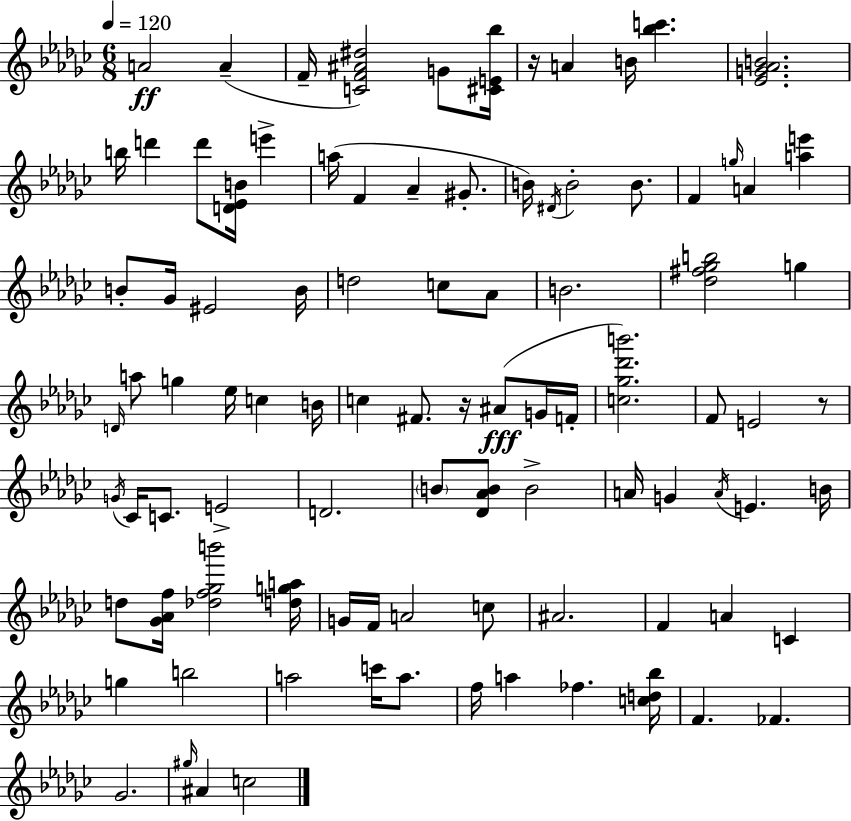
A4/h A4/q F4/s [C4,F4,A#4,D#5]/h G4/e [C#4,E4,Bb5]/s R/s A4/q B4/s [Bb5,C6]/q. [Eb4,G4,Ab4,B4]/h. B5/s D6/q D6/e [D4,Eb4,B4]/s E6/q A5/s F4/q Ab4/q G#4/e. B4/s {D#4/s} B4/h B4/e. F4/q {G5/s} A4/q [A5,E6]/q B4/e Gb4/s E#4/h B4/s D5/h C5/e Ab4/e B4/h. [Db5,F#5,Gb5,B5]/h G5/q {D4/s} A5/e G5/q Eb5/s C5/q B4/s C5/q F#4/e. R/s A#4/e G4/s F4/s [C5,Gb5,Db6,B6]/h. F4/e E4/h R/e {G4/s} Cb4/s C4/e. E4/h D4/h. B4/e [Db4,Ab4,B4]/e B4/h A4/s G4/q {A4/s} E4/q. B4/s D5/e [Gb4,Ab4,F5]/s [Db5,F5,Gb5,B6]/h [D5,G5,A5]/s G4/s F4/s A4/h C5/e A#4/h. F4/q A4/q C4/q G5/q B5/h A5/h C6/s A5/e. F5/s A5/q Fb5/q. [C5,D5,Bb5]/s F4/q. Fb4/q. Gb4/h. {G#5/s} A#4/q C5/h